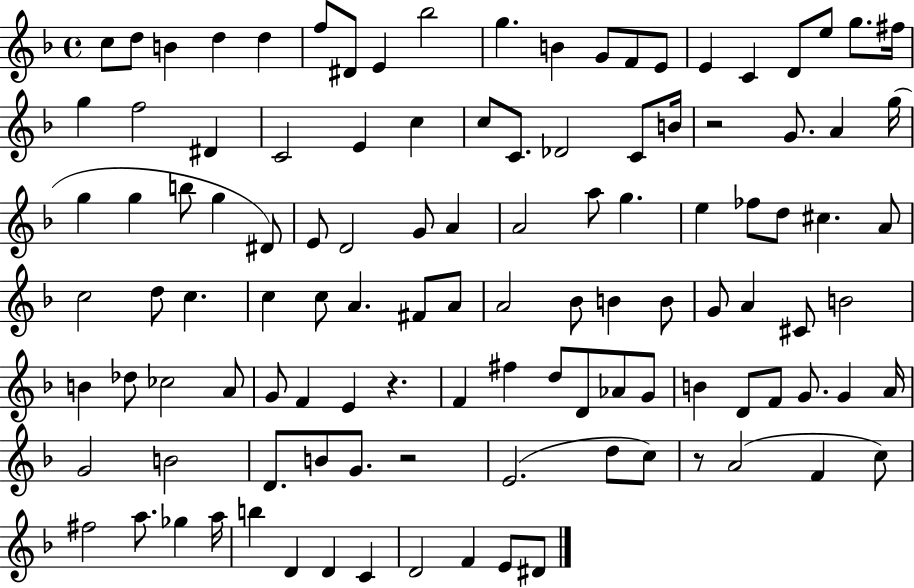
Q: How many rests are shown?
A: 4